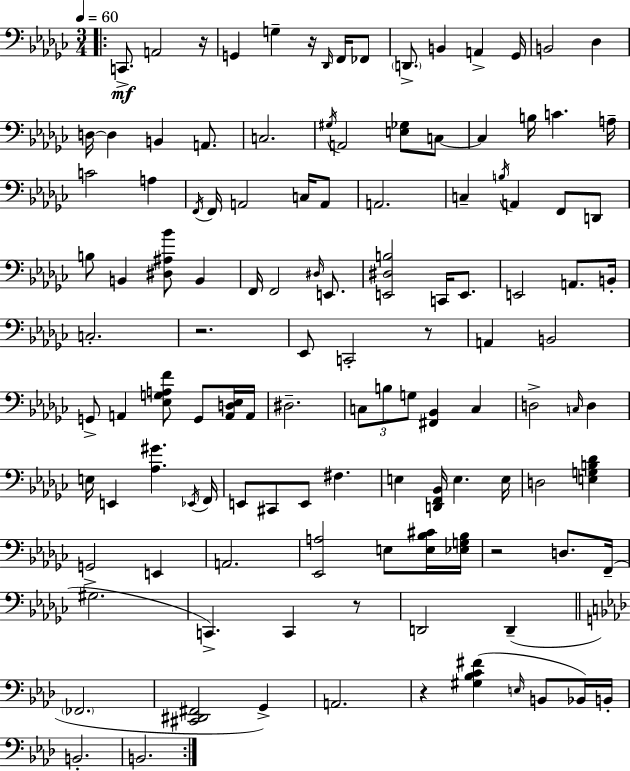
X:1
T:
M:3/4
L:1/8
Q:1/4=60
K:Ebm clef=bass
|: !mf!!accent!=C,,3/2 =A,,4 z/2 | =G,,2 !tenuto!=G,2 z/2 {D,,/2} F,,/2 _F,, | !accent!=D,,3/2 =B,,2 !accent!=A,,2 G,,/2 | =B,,4 D,2 |
=D,/2- =D,2 =B,,2 =A,,3/2 | =C,6 | {/^G,/2} =A,,4 [=E,_G,] =C,- | =C,2 =B,/2 =C3 !tenuto!=A,/2 |
=C4 =A,2 | {/F,,/2} F,,/2 =A,,4 =C,/2 =A,, | =A,,6 | !tenuto!=C,2 {/=B,/2} =A,,2 F,, =D,, |
=B, =B,,2 [^D,^A,_B] =B,,2 | F,,/2 F,,4 {^D,/2} =E,,3/2 | [=E,,^D,=B,]4 =C,,/2 =E,,3/2 | =E,,4 =A,,3/2 .=B,,/2 |
.=C,6 | z6 | E,, .=C,,4 z | =A,,2 =B,,4 |
!accent!=G,, =A,,2 [E,=G,=A,F] =G,, [=A,,=D,E,]/2 =A,,/2 | !tenuto!^D,6 | (3=C, =B, =G, [^F,,_B,,]2 =C,2 | !accent!=D,4 {=C,/2} =D,2 |
=E,/2 =E,,2 [A,^G]3 {/_E,,/2} F,,/2 | =E,, ^C,, =E,, ^F,3 | =E,2 [=D,,F,,B,,]/2 =E,3 =E,/2 | =D,4 [=E,=G,=B,_D]2 |
!accent!=G,,4 =E,,2 | =A,,6 | [E,,=A,]4 =E, [=E,B,^C]/2 [_E,=G,B,]/2 | z4 =D,3/2 (!tenuto!F,,/2 |
^G,6 | !accent!=C,,3) =C,,2 z | =D,,4 (!tenuto!=D,,2 ||
K:Ab clef=bass
_F,,6 | [^C,,^D,,^F,,]4 !accent!G,,2) | =A,,6 | z2 ([^G,B,C^F]2 {=E,/2} =B,, _B,,/2) .=B,,/2 |
.=B,,6 | =B,,6 :|